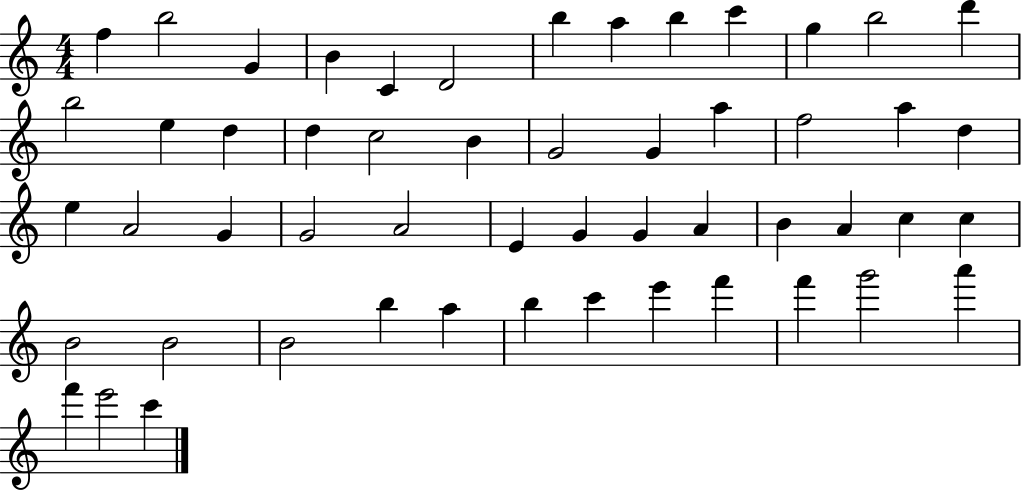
{
  \clef treble
  \numericTimeSignature
  \time 4/4
  \key c \major
  f''4 b''2 g'4 | b'4 c'4 d'2 | b''4 a''4 b''4 c'''4 | g''4 b''2 d'''4 | \break b''2 e''4 d''4 | d''4 c''2 b'4 | g'2 g'4 a''4 | f''2 a''4 d''4 | \break e''4 a'2 g'4 | g'2 a'2 | e'4 g'4 g'4 a'4 | b'4 a'4 c''4 c''4 | \break b'2 b'2 | b'2 b''4 a''4 | b''4 c'''4 e'''4 f'''4 | f'''4 g'''2 a'''4 | \break f'''4 e'''2 c'''4 | \bar "|."
}